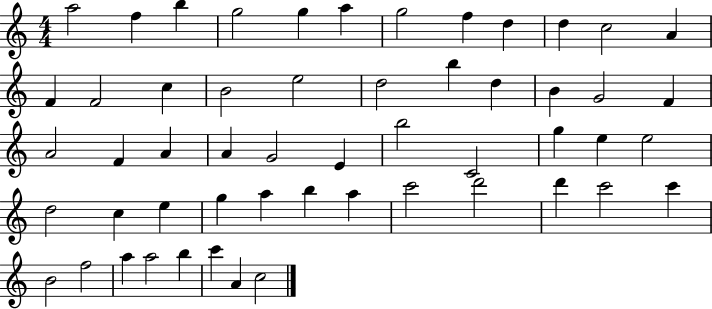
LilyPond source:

{
  \clef treble
  \numericTimeSignature
  \time 4/4
  \key c \major
  a''2 f''4 b''4 | g''2 g''4 a''4 | g''2 f''4 d''4 | d''4 c''2 a'4 | \break f'4 f'2 c''4 | b'2 e''2 | d''2 b''4 d''4 | b'4 g'2 f'4 | \break a'2 f'4 a'4 | a'4 g'2 e'4 | b''2 c'2 | g''4 e''4 e''2 | \break d''2 c''4 e''4 | g''4 a''4 b''4 a''4 | c'''2 d'''2 | d'''4 c'''2 c'''4 | \break b'2 f''2 | a''4 a''2 b''4 | c'''4 a'4 c''2 | \bar "|."
}